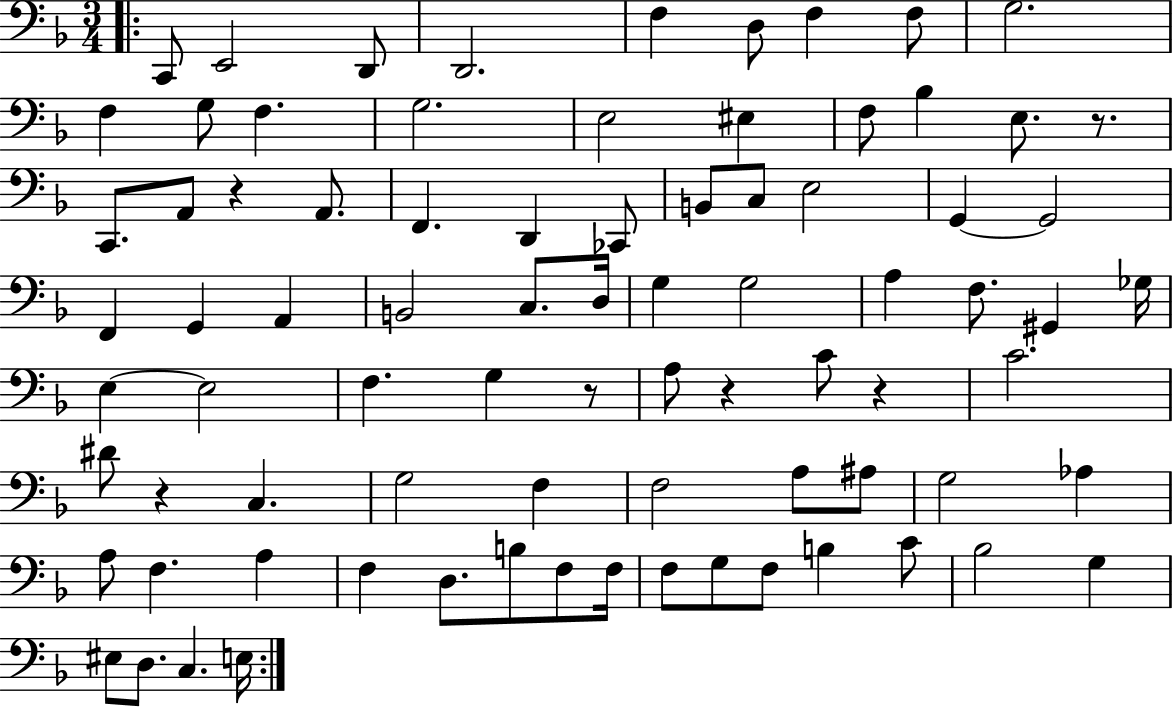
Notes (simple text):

C2/e E2/h D2/e D2/h. F3/q D3/e F3/q F3/e G3/h. F3/q G3/e F3/q. G3/h. E3/h E#3/q F3/e Bb3/q E3/e. R/e. C2/e. A2/e R/q A2/e. F2/q. D2/q Cb2/e B2/e C3/e E3/h G2/q G2/h F2/q G2/q A2/q B2/h C3/e. D3/s G3/q G3/h A3/q F3/e. G#2/q Gb3/s E3/q E3/h F3/q. G3/q R/e A3/e R/q C4/e R/q C4/h. D#4/e R/q C3/q. G3/h F3/q F3/h A3/e A#3/e G3/h Ab3/q A3/e F3/q. A3/q F3/q D3/e. B3/e F3/e F3/s F3/e G3/e F3/e B3/q C4/e Bb3/h G3/q E#3/e D3/e. C3/q. E3/s